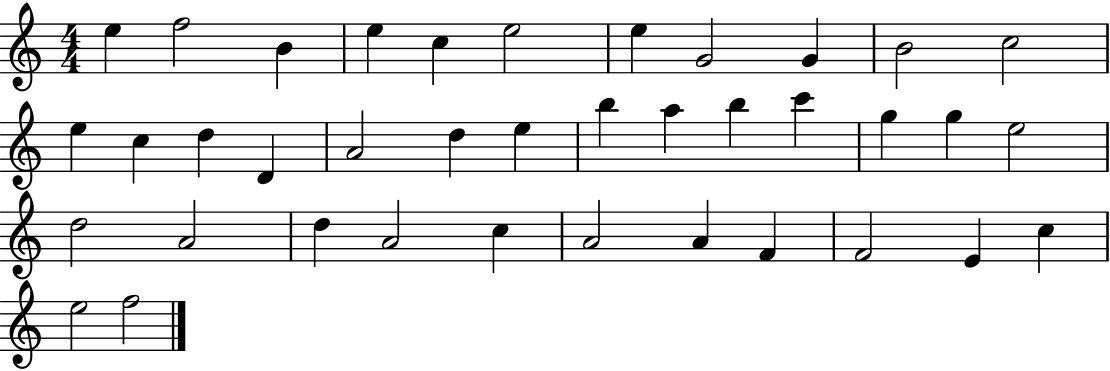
{
  \clef treble
  \numericTimeSignature
  \time 4/4
  \key c \major
  e''4 f''2 b'4 | e''4 c''4 e''2 | e''4 g'2 g'4 | b'2 c''2 | \break e''4 c''4 d''4 d'4 | a'2 d''4 e''4 | b''4 a''4 b''4 c'''4 | g''4 g''4 e''2 | \break d''2 a'2 | d''4 a'2 c''4 | a'2 a'4 f'4 | f'2 e'4 c''4 | \break e''2 f''2 | \bar "|."
}